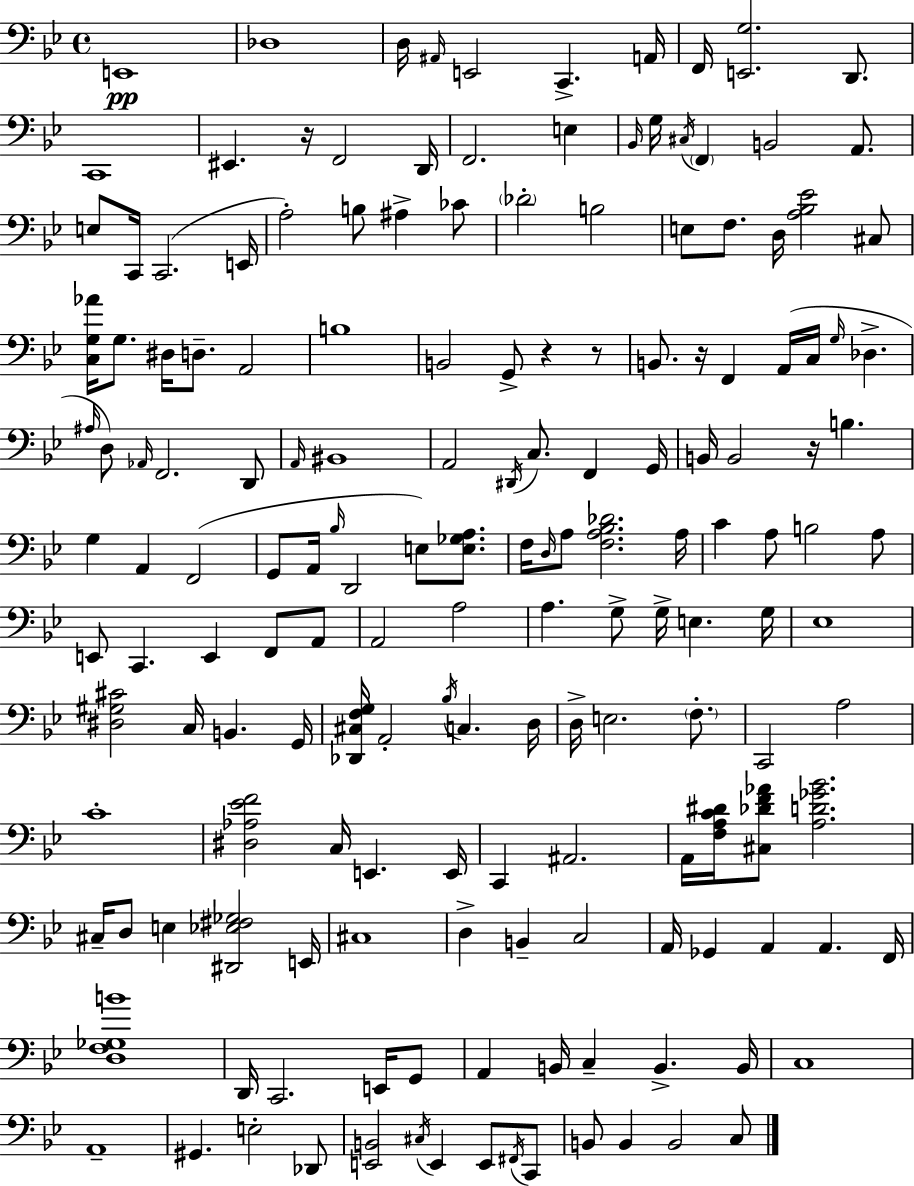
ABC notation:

X:1
T:
M:C
L:1/8
K:Bb clef=bass
!pp!=E,,8 | _D,8 | D,/2 {^A,,/2} =E,,4 !accent!C,,3 =A,,/2 | F,,/2 [=E,,G,]6 D,,3/2 |
C,,8 | ^E,,3 z/2 F,,4 D,,/2 | F,,6 =E,2 | {B,,/2} G,/2 {/^C,/2} F,,2 =B,,4 A,,3/2 |
=E, C,,/2 (C,,6 =E,,/2 | .A,4) =B, !accent!^A,2 _C | ._D4 =B,4 | =E, F,3/2 D,/2 [A,B,_E]4 ^C, |
[C,G,_A]/2 G,3/2 ^D,/2 !tenuto!=D,3/2 =A,,4 | =B,8 | =B,,4 !accent!G,, z2 z | =B,,3/2 z/2 F,,2 (A,,/2 C,/2 {G,/2} !accent!_D,3 |
{^A,/2} D,) {_A,,/2} F,,6 D,, | {A,,/2} ^B,,8 | A,,4 {/^D,,/2} C,3/2 F,,2 G,,/2 | =B,,/2 =B,,4 z/2 =B,3 |
G,2 A,,2 (F,,4 | G,, A,,/2 {B,/2} D,,4 =E,) [=E,_G,A,]3/2 | F,/2 {D,/2} A, [F,A,B,_D]6 A,/2 | C2 A, =B,4 A, |
=E,, C,,3 =E,,2 F,, A,, | A,,4 A,4 | A,3 !accent!G, !accent!G,/2 =E,3 G,/2 | E,8 |
[^D,^G,^C]4 =C,/2 =B,,3 =G,,/2 | [_D,,^C,F,G,]/2 .A,,4 {/B,/2} =C,3 =D,/2 | !accent!D,/2 =E,6 .F,3/2 | C,,4 A,4 |
.C8 | [^D,_A,EF]4 C,/2 =E,,3 =E,,/2 | C,,2 ^A,,6 | A,,/2 [F,A,C^D]/2 [^C,_DF_A] [=A,=D_GB]6 |
!tenuto!^C,/2 D, =E,2 [^D,,_E,^F,_G,]4 =E,,/2 | ^C,8 | !accent!D,2 !tenuto!=B,,2 C,4 | A,,/2 _G,,2 A,,2 A,,3 F,,/2 |
[D,F,_G,=B]8 | D,,/2 C,,6 =E,,/2 G,, | A,,2 =B,,/2 !tenuto!C,2 !accent!=B,,3 =B,,/2 | C,8 |
!tenuto!A,,8 | ^G,,3 .=E,4 _D,, | [=E,,=B,,]4 {/^C,/2} =E,,2 =E,, {/^F,,/2} =C,, | =B,, =B,,2 =B,,4 C, |]